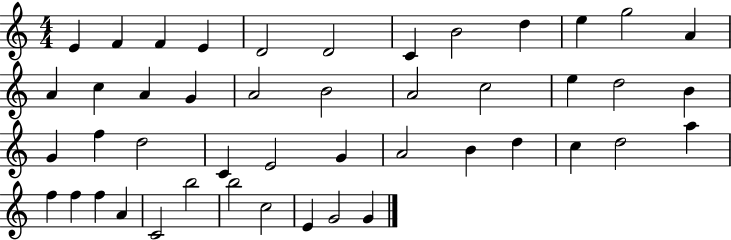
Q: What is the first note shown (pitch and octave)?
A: E4